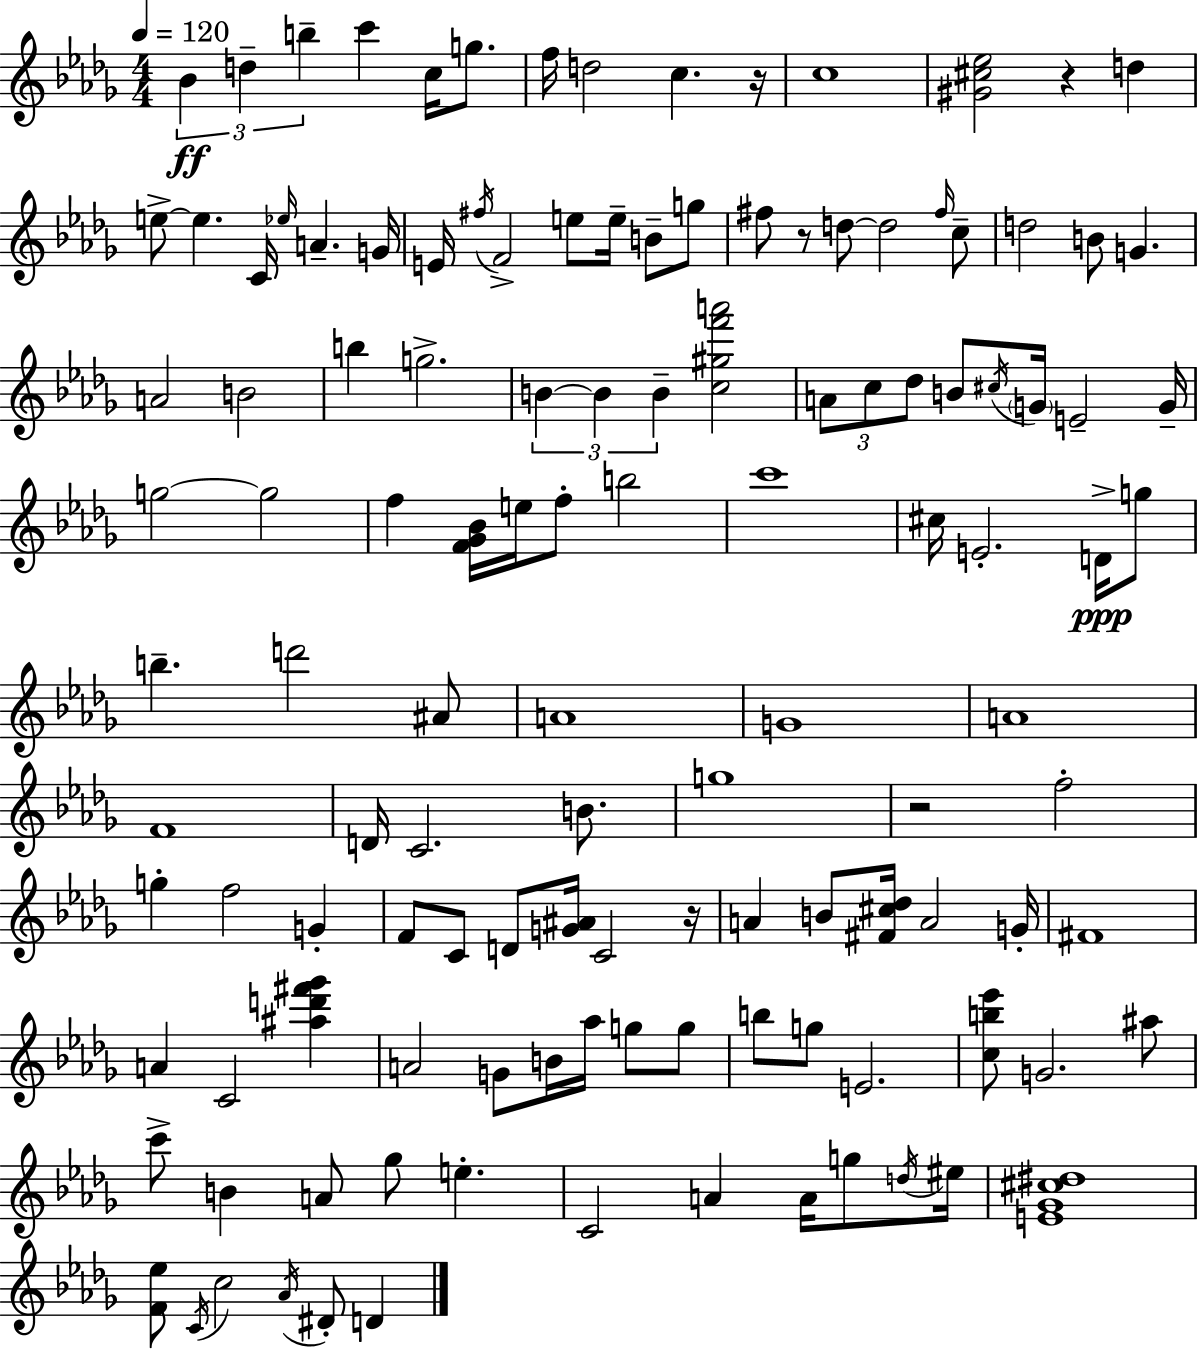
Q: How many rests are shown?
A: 5